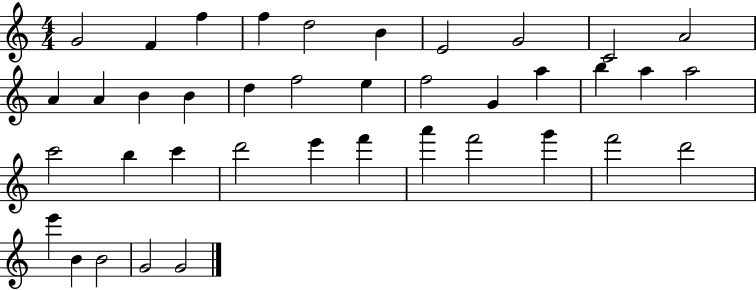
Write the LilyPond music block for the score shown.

{
  \clef treble
  \numericTimeSignature
  \time 4/4
  \key c \major
  g'2 f'4 f''4 | f''4 d''2 b'4 | e'2 g'2 | c'2 a'2 | \break a'4 a'4 b'4 b'4 | d''4 f''2 e''4 | f''2 g'4 a''4 | b''4 a''4 a''2 | \break c'''2 b''4 c'''4 | d'''2 e'''4 f'''4 | a'''4 f'''2 g'''4 | f'''2 d'''2 | \break e'''4 b'4 b'2 | g'2 g'2 | \bar "|."
}